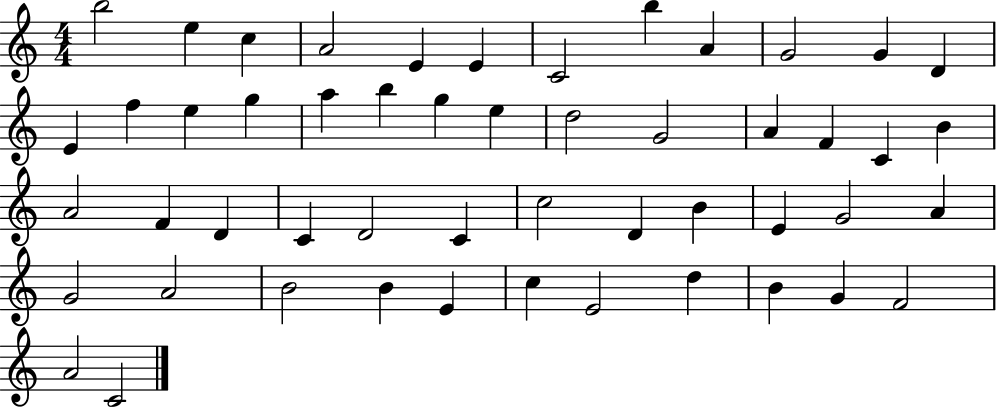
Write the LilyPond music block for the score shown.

{
  \clef treble
  \numericTimeSignature
  \time 4/4
  \key c \major
  b''2 e''4 c''4 | a'2 e'4 e'4 | c'2 b''4 a'4 | g'2 g'4 d'4 | \break e'4 f''4 e''4 g''4 | a''4 b''4 g''4 e''4 | d''2 g'2 | a'4 f'4 c'4 b'4 | \break a'2 f'4 d'4 | c'4 d'2 c'4 | c''2 d'4 b'4 | e'4 g'2 a'4 | \break g'2 a'2 | b'2 b'4 e'4 | c''4 e'2 d''4 | b'4 g'4 f'2 | \break a'2 c'2 | \bar "|."
}